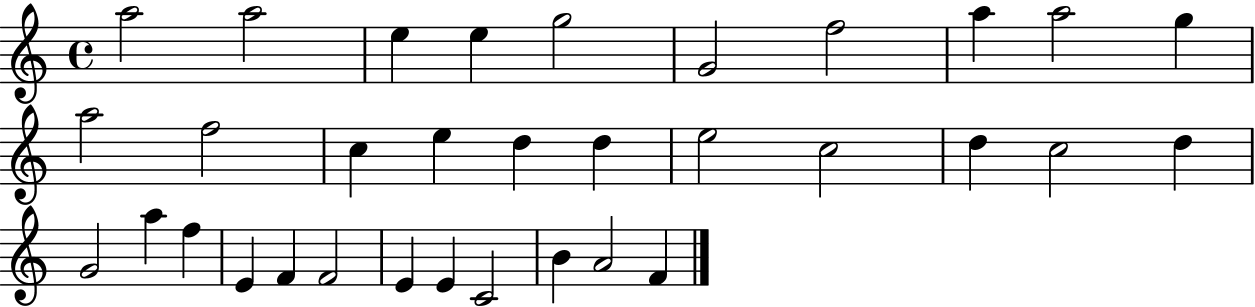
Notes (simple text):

A5/h A5/h E5/q E5/q G5/h G4/h F5/h A5/q A5/h G5/q A5/h F5/h C5/q E5/q D5/q D5/q E5/h C5/h D5/q C5/h D5/q G4/h A5/q F5/q E4/q F4/q F4/h E4/q E4/q C4/h B4/q A4/h F4/q